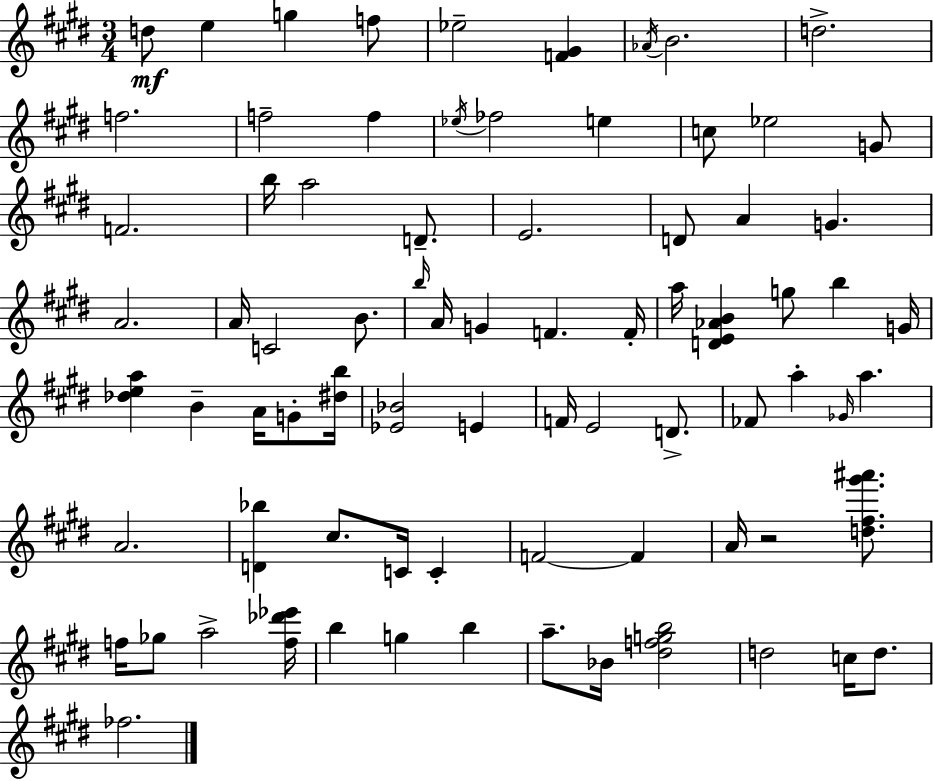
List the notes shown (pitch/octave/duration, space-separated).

D5/e E5/q G5/q F5/e Eb5/h [F4,G#4]/q {Ab4/s} B4/h. D5/h. F5/h. F5/h F5/q {Eb5/s} Fb5/h E5/q C5/e Eb5/h G4/e F4/h. B5/s A5/h D4/e. E4/h. D4/e A4/q G4/q. A4/h. A4/s C4/h B4/e. {B5/s} A4/s G4/q F4/q. F4/s A5/s [D4,E4,Ab4,B4]/q G5/e B5/q G4/s [Db5,E5,A5]/q B4/q A4/s G4/e [D#5,B5]/s [Eb4,Bb4]/h E4/q F4/s E4/h D4/e. Fb4/e A5/q {Gb4/s} A5/q. A4/h. [D4,Bb5]/q C#5/e. C4/s C4/q F4/h F4/q A4/s R/h [D5,F#5,G#6,A#6]/e. F5/s Gb5/e A5/h [F5,Db6,Eb6]/s B5/q G5/q B5/q A5/e. Bb4/s [D#5,F5,G5,B5]/h D5/h C5/s D5/e. Fb5/h.